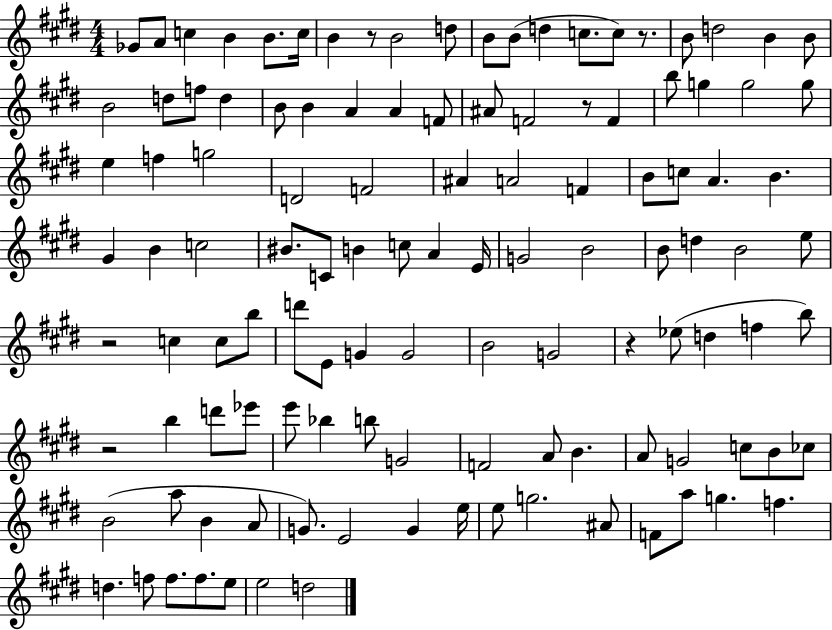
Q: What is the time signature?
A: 4/4